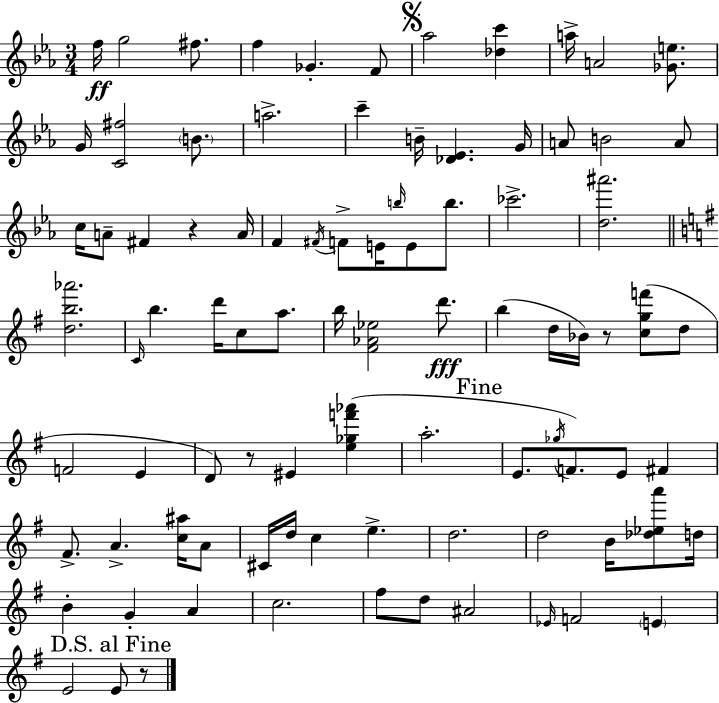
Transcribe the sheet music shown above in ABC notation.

X:1
T:
M:3/4
L:1/8
K:Eb
!ff!f/2 g4 ^f3/2 | f2 ._G3 F !segno!| a4 [_dc']2 | !accent!=a/2 =A4 [_G=e]3/2 |
G/2 [C^f]4 =B3/2 | !accent!=a6 | !tenuto!c'2 !tenuto!=B/2 [_DE]3 G/2 | =A =B4 =A |
c/2 !tenuto!=A ^F2 z2 =A/2 | F2 {/^F/2} !accent!=F =E/2 {=b/2} =E =b3/2 | !accent!_c'6 | [d^a']6 ||
K:Em
[db_a']6 | {C/2} b3 d'/2 c a3/2 | b/2 [F_A_e]4 !fff!d'3/2 | (b2 d/2 _B/2) z ([cg=f'] d |
=F4 E2 | D) z ^E2 ([=e_g=f'_a']2 | .a6 "^Fine"| E3/2 {/_g/2} =F3/2) E ^F2 |
!accent!F3/2 !accent!A3 [c^a]/2 =A | ^C/2 d/2 =c2 !accent!e3 | d6 | d4 B/2 [_d_ea'] =d/2 |
.B2 .G2 A2 | c6 | f d ^A4 | {_E/2} =F4 =E2 |
E4 E z "^D.S. al Fine"|]